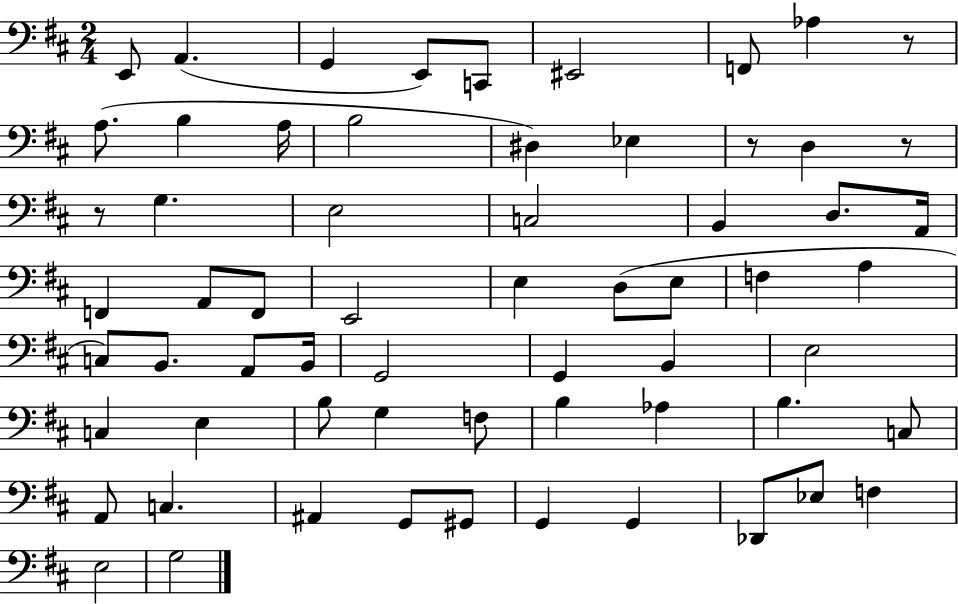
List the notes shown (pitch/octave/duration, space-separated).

E2/e A2/q. G2/q E2/e C2/e E#2/h F2/e Ab3/q R/e A3/e. B3/q A3/s B3/h D#3/q Eb3/q R/e D3/q R/e R/e G3/q. E3/h C3/h B2/q D3/e. A2/s F2/q A2/e F2/e E2/h E3/q D3/e E3/e F3/q A3/q C3/e B2/e. A2/e B2/s G2/h G2/q B2/q E3/h C3/q E3/q B3/e G3/q F3/e B3/q Ab3/q B3/q. C3/e A2/e C3/q. A#2/q G2/e G#2/e G2/q G2/q Db2/e Eb3/e F3/q E3/h G3/h